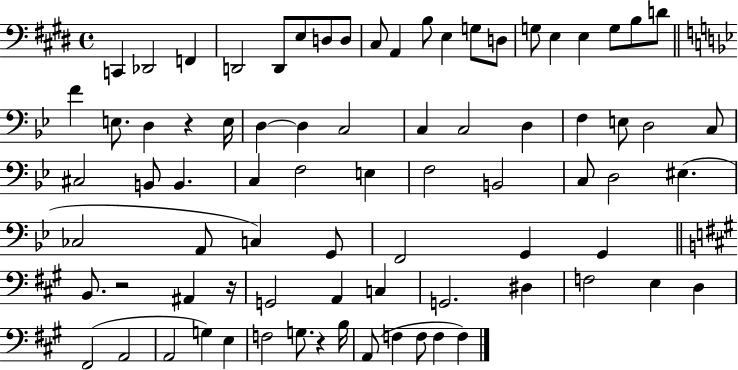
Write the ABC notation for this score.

X:1
T:
M:C
L:1/8
K:E clef=bass
=C,,2 _D,,4 =F,,2 | =D,,4 =D,, E, =D, =D, | C, A,,2 B, E,2 =G, =D, | =G, E,2 E,2 =G, B, =D ||
K:Gm clef=bass
F2 =E,3/2 D,2 z2 =E,/2 | D,2- D,2 C,4 | C,2 C,4 D,2 | F,2 =E, D,4 C, |
^C,4 =B,, =B,,3 | C,2 F,4 =E,2 | F,4 =B,,4 | C, D,4 (^E,3 |
_C,4 A,, =C,2) G,, | F,,4 G,,2 G,,2 ||
K:A clef=bass
B,,3/2 z4 ^A,,2 z/2 | =G,,4 A,,2 =C,2 | =G,,6 ^D,2 | =F,4 E,2 D,2 |
(F,,4 A,,4 | A,,4 =G,2) E,2 | =F,4 =G,3/2 z2 B,/2 | (A,, =F,2 =F, =F,2 =F,2) |]